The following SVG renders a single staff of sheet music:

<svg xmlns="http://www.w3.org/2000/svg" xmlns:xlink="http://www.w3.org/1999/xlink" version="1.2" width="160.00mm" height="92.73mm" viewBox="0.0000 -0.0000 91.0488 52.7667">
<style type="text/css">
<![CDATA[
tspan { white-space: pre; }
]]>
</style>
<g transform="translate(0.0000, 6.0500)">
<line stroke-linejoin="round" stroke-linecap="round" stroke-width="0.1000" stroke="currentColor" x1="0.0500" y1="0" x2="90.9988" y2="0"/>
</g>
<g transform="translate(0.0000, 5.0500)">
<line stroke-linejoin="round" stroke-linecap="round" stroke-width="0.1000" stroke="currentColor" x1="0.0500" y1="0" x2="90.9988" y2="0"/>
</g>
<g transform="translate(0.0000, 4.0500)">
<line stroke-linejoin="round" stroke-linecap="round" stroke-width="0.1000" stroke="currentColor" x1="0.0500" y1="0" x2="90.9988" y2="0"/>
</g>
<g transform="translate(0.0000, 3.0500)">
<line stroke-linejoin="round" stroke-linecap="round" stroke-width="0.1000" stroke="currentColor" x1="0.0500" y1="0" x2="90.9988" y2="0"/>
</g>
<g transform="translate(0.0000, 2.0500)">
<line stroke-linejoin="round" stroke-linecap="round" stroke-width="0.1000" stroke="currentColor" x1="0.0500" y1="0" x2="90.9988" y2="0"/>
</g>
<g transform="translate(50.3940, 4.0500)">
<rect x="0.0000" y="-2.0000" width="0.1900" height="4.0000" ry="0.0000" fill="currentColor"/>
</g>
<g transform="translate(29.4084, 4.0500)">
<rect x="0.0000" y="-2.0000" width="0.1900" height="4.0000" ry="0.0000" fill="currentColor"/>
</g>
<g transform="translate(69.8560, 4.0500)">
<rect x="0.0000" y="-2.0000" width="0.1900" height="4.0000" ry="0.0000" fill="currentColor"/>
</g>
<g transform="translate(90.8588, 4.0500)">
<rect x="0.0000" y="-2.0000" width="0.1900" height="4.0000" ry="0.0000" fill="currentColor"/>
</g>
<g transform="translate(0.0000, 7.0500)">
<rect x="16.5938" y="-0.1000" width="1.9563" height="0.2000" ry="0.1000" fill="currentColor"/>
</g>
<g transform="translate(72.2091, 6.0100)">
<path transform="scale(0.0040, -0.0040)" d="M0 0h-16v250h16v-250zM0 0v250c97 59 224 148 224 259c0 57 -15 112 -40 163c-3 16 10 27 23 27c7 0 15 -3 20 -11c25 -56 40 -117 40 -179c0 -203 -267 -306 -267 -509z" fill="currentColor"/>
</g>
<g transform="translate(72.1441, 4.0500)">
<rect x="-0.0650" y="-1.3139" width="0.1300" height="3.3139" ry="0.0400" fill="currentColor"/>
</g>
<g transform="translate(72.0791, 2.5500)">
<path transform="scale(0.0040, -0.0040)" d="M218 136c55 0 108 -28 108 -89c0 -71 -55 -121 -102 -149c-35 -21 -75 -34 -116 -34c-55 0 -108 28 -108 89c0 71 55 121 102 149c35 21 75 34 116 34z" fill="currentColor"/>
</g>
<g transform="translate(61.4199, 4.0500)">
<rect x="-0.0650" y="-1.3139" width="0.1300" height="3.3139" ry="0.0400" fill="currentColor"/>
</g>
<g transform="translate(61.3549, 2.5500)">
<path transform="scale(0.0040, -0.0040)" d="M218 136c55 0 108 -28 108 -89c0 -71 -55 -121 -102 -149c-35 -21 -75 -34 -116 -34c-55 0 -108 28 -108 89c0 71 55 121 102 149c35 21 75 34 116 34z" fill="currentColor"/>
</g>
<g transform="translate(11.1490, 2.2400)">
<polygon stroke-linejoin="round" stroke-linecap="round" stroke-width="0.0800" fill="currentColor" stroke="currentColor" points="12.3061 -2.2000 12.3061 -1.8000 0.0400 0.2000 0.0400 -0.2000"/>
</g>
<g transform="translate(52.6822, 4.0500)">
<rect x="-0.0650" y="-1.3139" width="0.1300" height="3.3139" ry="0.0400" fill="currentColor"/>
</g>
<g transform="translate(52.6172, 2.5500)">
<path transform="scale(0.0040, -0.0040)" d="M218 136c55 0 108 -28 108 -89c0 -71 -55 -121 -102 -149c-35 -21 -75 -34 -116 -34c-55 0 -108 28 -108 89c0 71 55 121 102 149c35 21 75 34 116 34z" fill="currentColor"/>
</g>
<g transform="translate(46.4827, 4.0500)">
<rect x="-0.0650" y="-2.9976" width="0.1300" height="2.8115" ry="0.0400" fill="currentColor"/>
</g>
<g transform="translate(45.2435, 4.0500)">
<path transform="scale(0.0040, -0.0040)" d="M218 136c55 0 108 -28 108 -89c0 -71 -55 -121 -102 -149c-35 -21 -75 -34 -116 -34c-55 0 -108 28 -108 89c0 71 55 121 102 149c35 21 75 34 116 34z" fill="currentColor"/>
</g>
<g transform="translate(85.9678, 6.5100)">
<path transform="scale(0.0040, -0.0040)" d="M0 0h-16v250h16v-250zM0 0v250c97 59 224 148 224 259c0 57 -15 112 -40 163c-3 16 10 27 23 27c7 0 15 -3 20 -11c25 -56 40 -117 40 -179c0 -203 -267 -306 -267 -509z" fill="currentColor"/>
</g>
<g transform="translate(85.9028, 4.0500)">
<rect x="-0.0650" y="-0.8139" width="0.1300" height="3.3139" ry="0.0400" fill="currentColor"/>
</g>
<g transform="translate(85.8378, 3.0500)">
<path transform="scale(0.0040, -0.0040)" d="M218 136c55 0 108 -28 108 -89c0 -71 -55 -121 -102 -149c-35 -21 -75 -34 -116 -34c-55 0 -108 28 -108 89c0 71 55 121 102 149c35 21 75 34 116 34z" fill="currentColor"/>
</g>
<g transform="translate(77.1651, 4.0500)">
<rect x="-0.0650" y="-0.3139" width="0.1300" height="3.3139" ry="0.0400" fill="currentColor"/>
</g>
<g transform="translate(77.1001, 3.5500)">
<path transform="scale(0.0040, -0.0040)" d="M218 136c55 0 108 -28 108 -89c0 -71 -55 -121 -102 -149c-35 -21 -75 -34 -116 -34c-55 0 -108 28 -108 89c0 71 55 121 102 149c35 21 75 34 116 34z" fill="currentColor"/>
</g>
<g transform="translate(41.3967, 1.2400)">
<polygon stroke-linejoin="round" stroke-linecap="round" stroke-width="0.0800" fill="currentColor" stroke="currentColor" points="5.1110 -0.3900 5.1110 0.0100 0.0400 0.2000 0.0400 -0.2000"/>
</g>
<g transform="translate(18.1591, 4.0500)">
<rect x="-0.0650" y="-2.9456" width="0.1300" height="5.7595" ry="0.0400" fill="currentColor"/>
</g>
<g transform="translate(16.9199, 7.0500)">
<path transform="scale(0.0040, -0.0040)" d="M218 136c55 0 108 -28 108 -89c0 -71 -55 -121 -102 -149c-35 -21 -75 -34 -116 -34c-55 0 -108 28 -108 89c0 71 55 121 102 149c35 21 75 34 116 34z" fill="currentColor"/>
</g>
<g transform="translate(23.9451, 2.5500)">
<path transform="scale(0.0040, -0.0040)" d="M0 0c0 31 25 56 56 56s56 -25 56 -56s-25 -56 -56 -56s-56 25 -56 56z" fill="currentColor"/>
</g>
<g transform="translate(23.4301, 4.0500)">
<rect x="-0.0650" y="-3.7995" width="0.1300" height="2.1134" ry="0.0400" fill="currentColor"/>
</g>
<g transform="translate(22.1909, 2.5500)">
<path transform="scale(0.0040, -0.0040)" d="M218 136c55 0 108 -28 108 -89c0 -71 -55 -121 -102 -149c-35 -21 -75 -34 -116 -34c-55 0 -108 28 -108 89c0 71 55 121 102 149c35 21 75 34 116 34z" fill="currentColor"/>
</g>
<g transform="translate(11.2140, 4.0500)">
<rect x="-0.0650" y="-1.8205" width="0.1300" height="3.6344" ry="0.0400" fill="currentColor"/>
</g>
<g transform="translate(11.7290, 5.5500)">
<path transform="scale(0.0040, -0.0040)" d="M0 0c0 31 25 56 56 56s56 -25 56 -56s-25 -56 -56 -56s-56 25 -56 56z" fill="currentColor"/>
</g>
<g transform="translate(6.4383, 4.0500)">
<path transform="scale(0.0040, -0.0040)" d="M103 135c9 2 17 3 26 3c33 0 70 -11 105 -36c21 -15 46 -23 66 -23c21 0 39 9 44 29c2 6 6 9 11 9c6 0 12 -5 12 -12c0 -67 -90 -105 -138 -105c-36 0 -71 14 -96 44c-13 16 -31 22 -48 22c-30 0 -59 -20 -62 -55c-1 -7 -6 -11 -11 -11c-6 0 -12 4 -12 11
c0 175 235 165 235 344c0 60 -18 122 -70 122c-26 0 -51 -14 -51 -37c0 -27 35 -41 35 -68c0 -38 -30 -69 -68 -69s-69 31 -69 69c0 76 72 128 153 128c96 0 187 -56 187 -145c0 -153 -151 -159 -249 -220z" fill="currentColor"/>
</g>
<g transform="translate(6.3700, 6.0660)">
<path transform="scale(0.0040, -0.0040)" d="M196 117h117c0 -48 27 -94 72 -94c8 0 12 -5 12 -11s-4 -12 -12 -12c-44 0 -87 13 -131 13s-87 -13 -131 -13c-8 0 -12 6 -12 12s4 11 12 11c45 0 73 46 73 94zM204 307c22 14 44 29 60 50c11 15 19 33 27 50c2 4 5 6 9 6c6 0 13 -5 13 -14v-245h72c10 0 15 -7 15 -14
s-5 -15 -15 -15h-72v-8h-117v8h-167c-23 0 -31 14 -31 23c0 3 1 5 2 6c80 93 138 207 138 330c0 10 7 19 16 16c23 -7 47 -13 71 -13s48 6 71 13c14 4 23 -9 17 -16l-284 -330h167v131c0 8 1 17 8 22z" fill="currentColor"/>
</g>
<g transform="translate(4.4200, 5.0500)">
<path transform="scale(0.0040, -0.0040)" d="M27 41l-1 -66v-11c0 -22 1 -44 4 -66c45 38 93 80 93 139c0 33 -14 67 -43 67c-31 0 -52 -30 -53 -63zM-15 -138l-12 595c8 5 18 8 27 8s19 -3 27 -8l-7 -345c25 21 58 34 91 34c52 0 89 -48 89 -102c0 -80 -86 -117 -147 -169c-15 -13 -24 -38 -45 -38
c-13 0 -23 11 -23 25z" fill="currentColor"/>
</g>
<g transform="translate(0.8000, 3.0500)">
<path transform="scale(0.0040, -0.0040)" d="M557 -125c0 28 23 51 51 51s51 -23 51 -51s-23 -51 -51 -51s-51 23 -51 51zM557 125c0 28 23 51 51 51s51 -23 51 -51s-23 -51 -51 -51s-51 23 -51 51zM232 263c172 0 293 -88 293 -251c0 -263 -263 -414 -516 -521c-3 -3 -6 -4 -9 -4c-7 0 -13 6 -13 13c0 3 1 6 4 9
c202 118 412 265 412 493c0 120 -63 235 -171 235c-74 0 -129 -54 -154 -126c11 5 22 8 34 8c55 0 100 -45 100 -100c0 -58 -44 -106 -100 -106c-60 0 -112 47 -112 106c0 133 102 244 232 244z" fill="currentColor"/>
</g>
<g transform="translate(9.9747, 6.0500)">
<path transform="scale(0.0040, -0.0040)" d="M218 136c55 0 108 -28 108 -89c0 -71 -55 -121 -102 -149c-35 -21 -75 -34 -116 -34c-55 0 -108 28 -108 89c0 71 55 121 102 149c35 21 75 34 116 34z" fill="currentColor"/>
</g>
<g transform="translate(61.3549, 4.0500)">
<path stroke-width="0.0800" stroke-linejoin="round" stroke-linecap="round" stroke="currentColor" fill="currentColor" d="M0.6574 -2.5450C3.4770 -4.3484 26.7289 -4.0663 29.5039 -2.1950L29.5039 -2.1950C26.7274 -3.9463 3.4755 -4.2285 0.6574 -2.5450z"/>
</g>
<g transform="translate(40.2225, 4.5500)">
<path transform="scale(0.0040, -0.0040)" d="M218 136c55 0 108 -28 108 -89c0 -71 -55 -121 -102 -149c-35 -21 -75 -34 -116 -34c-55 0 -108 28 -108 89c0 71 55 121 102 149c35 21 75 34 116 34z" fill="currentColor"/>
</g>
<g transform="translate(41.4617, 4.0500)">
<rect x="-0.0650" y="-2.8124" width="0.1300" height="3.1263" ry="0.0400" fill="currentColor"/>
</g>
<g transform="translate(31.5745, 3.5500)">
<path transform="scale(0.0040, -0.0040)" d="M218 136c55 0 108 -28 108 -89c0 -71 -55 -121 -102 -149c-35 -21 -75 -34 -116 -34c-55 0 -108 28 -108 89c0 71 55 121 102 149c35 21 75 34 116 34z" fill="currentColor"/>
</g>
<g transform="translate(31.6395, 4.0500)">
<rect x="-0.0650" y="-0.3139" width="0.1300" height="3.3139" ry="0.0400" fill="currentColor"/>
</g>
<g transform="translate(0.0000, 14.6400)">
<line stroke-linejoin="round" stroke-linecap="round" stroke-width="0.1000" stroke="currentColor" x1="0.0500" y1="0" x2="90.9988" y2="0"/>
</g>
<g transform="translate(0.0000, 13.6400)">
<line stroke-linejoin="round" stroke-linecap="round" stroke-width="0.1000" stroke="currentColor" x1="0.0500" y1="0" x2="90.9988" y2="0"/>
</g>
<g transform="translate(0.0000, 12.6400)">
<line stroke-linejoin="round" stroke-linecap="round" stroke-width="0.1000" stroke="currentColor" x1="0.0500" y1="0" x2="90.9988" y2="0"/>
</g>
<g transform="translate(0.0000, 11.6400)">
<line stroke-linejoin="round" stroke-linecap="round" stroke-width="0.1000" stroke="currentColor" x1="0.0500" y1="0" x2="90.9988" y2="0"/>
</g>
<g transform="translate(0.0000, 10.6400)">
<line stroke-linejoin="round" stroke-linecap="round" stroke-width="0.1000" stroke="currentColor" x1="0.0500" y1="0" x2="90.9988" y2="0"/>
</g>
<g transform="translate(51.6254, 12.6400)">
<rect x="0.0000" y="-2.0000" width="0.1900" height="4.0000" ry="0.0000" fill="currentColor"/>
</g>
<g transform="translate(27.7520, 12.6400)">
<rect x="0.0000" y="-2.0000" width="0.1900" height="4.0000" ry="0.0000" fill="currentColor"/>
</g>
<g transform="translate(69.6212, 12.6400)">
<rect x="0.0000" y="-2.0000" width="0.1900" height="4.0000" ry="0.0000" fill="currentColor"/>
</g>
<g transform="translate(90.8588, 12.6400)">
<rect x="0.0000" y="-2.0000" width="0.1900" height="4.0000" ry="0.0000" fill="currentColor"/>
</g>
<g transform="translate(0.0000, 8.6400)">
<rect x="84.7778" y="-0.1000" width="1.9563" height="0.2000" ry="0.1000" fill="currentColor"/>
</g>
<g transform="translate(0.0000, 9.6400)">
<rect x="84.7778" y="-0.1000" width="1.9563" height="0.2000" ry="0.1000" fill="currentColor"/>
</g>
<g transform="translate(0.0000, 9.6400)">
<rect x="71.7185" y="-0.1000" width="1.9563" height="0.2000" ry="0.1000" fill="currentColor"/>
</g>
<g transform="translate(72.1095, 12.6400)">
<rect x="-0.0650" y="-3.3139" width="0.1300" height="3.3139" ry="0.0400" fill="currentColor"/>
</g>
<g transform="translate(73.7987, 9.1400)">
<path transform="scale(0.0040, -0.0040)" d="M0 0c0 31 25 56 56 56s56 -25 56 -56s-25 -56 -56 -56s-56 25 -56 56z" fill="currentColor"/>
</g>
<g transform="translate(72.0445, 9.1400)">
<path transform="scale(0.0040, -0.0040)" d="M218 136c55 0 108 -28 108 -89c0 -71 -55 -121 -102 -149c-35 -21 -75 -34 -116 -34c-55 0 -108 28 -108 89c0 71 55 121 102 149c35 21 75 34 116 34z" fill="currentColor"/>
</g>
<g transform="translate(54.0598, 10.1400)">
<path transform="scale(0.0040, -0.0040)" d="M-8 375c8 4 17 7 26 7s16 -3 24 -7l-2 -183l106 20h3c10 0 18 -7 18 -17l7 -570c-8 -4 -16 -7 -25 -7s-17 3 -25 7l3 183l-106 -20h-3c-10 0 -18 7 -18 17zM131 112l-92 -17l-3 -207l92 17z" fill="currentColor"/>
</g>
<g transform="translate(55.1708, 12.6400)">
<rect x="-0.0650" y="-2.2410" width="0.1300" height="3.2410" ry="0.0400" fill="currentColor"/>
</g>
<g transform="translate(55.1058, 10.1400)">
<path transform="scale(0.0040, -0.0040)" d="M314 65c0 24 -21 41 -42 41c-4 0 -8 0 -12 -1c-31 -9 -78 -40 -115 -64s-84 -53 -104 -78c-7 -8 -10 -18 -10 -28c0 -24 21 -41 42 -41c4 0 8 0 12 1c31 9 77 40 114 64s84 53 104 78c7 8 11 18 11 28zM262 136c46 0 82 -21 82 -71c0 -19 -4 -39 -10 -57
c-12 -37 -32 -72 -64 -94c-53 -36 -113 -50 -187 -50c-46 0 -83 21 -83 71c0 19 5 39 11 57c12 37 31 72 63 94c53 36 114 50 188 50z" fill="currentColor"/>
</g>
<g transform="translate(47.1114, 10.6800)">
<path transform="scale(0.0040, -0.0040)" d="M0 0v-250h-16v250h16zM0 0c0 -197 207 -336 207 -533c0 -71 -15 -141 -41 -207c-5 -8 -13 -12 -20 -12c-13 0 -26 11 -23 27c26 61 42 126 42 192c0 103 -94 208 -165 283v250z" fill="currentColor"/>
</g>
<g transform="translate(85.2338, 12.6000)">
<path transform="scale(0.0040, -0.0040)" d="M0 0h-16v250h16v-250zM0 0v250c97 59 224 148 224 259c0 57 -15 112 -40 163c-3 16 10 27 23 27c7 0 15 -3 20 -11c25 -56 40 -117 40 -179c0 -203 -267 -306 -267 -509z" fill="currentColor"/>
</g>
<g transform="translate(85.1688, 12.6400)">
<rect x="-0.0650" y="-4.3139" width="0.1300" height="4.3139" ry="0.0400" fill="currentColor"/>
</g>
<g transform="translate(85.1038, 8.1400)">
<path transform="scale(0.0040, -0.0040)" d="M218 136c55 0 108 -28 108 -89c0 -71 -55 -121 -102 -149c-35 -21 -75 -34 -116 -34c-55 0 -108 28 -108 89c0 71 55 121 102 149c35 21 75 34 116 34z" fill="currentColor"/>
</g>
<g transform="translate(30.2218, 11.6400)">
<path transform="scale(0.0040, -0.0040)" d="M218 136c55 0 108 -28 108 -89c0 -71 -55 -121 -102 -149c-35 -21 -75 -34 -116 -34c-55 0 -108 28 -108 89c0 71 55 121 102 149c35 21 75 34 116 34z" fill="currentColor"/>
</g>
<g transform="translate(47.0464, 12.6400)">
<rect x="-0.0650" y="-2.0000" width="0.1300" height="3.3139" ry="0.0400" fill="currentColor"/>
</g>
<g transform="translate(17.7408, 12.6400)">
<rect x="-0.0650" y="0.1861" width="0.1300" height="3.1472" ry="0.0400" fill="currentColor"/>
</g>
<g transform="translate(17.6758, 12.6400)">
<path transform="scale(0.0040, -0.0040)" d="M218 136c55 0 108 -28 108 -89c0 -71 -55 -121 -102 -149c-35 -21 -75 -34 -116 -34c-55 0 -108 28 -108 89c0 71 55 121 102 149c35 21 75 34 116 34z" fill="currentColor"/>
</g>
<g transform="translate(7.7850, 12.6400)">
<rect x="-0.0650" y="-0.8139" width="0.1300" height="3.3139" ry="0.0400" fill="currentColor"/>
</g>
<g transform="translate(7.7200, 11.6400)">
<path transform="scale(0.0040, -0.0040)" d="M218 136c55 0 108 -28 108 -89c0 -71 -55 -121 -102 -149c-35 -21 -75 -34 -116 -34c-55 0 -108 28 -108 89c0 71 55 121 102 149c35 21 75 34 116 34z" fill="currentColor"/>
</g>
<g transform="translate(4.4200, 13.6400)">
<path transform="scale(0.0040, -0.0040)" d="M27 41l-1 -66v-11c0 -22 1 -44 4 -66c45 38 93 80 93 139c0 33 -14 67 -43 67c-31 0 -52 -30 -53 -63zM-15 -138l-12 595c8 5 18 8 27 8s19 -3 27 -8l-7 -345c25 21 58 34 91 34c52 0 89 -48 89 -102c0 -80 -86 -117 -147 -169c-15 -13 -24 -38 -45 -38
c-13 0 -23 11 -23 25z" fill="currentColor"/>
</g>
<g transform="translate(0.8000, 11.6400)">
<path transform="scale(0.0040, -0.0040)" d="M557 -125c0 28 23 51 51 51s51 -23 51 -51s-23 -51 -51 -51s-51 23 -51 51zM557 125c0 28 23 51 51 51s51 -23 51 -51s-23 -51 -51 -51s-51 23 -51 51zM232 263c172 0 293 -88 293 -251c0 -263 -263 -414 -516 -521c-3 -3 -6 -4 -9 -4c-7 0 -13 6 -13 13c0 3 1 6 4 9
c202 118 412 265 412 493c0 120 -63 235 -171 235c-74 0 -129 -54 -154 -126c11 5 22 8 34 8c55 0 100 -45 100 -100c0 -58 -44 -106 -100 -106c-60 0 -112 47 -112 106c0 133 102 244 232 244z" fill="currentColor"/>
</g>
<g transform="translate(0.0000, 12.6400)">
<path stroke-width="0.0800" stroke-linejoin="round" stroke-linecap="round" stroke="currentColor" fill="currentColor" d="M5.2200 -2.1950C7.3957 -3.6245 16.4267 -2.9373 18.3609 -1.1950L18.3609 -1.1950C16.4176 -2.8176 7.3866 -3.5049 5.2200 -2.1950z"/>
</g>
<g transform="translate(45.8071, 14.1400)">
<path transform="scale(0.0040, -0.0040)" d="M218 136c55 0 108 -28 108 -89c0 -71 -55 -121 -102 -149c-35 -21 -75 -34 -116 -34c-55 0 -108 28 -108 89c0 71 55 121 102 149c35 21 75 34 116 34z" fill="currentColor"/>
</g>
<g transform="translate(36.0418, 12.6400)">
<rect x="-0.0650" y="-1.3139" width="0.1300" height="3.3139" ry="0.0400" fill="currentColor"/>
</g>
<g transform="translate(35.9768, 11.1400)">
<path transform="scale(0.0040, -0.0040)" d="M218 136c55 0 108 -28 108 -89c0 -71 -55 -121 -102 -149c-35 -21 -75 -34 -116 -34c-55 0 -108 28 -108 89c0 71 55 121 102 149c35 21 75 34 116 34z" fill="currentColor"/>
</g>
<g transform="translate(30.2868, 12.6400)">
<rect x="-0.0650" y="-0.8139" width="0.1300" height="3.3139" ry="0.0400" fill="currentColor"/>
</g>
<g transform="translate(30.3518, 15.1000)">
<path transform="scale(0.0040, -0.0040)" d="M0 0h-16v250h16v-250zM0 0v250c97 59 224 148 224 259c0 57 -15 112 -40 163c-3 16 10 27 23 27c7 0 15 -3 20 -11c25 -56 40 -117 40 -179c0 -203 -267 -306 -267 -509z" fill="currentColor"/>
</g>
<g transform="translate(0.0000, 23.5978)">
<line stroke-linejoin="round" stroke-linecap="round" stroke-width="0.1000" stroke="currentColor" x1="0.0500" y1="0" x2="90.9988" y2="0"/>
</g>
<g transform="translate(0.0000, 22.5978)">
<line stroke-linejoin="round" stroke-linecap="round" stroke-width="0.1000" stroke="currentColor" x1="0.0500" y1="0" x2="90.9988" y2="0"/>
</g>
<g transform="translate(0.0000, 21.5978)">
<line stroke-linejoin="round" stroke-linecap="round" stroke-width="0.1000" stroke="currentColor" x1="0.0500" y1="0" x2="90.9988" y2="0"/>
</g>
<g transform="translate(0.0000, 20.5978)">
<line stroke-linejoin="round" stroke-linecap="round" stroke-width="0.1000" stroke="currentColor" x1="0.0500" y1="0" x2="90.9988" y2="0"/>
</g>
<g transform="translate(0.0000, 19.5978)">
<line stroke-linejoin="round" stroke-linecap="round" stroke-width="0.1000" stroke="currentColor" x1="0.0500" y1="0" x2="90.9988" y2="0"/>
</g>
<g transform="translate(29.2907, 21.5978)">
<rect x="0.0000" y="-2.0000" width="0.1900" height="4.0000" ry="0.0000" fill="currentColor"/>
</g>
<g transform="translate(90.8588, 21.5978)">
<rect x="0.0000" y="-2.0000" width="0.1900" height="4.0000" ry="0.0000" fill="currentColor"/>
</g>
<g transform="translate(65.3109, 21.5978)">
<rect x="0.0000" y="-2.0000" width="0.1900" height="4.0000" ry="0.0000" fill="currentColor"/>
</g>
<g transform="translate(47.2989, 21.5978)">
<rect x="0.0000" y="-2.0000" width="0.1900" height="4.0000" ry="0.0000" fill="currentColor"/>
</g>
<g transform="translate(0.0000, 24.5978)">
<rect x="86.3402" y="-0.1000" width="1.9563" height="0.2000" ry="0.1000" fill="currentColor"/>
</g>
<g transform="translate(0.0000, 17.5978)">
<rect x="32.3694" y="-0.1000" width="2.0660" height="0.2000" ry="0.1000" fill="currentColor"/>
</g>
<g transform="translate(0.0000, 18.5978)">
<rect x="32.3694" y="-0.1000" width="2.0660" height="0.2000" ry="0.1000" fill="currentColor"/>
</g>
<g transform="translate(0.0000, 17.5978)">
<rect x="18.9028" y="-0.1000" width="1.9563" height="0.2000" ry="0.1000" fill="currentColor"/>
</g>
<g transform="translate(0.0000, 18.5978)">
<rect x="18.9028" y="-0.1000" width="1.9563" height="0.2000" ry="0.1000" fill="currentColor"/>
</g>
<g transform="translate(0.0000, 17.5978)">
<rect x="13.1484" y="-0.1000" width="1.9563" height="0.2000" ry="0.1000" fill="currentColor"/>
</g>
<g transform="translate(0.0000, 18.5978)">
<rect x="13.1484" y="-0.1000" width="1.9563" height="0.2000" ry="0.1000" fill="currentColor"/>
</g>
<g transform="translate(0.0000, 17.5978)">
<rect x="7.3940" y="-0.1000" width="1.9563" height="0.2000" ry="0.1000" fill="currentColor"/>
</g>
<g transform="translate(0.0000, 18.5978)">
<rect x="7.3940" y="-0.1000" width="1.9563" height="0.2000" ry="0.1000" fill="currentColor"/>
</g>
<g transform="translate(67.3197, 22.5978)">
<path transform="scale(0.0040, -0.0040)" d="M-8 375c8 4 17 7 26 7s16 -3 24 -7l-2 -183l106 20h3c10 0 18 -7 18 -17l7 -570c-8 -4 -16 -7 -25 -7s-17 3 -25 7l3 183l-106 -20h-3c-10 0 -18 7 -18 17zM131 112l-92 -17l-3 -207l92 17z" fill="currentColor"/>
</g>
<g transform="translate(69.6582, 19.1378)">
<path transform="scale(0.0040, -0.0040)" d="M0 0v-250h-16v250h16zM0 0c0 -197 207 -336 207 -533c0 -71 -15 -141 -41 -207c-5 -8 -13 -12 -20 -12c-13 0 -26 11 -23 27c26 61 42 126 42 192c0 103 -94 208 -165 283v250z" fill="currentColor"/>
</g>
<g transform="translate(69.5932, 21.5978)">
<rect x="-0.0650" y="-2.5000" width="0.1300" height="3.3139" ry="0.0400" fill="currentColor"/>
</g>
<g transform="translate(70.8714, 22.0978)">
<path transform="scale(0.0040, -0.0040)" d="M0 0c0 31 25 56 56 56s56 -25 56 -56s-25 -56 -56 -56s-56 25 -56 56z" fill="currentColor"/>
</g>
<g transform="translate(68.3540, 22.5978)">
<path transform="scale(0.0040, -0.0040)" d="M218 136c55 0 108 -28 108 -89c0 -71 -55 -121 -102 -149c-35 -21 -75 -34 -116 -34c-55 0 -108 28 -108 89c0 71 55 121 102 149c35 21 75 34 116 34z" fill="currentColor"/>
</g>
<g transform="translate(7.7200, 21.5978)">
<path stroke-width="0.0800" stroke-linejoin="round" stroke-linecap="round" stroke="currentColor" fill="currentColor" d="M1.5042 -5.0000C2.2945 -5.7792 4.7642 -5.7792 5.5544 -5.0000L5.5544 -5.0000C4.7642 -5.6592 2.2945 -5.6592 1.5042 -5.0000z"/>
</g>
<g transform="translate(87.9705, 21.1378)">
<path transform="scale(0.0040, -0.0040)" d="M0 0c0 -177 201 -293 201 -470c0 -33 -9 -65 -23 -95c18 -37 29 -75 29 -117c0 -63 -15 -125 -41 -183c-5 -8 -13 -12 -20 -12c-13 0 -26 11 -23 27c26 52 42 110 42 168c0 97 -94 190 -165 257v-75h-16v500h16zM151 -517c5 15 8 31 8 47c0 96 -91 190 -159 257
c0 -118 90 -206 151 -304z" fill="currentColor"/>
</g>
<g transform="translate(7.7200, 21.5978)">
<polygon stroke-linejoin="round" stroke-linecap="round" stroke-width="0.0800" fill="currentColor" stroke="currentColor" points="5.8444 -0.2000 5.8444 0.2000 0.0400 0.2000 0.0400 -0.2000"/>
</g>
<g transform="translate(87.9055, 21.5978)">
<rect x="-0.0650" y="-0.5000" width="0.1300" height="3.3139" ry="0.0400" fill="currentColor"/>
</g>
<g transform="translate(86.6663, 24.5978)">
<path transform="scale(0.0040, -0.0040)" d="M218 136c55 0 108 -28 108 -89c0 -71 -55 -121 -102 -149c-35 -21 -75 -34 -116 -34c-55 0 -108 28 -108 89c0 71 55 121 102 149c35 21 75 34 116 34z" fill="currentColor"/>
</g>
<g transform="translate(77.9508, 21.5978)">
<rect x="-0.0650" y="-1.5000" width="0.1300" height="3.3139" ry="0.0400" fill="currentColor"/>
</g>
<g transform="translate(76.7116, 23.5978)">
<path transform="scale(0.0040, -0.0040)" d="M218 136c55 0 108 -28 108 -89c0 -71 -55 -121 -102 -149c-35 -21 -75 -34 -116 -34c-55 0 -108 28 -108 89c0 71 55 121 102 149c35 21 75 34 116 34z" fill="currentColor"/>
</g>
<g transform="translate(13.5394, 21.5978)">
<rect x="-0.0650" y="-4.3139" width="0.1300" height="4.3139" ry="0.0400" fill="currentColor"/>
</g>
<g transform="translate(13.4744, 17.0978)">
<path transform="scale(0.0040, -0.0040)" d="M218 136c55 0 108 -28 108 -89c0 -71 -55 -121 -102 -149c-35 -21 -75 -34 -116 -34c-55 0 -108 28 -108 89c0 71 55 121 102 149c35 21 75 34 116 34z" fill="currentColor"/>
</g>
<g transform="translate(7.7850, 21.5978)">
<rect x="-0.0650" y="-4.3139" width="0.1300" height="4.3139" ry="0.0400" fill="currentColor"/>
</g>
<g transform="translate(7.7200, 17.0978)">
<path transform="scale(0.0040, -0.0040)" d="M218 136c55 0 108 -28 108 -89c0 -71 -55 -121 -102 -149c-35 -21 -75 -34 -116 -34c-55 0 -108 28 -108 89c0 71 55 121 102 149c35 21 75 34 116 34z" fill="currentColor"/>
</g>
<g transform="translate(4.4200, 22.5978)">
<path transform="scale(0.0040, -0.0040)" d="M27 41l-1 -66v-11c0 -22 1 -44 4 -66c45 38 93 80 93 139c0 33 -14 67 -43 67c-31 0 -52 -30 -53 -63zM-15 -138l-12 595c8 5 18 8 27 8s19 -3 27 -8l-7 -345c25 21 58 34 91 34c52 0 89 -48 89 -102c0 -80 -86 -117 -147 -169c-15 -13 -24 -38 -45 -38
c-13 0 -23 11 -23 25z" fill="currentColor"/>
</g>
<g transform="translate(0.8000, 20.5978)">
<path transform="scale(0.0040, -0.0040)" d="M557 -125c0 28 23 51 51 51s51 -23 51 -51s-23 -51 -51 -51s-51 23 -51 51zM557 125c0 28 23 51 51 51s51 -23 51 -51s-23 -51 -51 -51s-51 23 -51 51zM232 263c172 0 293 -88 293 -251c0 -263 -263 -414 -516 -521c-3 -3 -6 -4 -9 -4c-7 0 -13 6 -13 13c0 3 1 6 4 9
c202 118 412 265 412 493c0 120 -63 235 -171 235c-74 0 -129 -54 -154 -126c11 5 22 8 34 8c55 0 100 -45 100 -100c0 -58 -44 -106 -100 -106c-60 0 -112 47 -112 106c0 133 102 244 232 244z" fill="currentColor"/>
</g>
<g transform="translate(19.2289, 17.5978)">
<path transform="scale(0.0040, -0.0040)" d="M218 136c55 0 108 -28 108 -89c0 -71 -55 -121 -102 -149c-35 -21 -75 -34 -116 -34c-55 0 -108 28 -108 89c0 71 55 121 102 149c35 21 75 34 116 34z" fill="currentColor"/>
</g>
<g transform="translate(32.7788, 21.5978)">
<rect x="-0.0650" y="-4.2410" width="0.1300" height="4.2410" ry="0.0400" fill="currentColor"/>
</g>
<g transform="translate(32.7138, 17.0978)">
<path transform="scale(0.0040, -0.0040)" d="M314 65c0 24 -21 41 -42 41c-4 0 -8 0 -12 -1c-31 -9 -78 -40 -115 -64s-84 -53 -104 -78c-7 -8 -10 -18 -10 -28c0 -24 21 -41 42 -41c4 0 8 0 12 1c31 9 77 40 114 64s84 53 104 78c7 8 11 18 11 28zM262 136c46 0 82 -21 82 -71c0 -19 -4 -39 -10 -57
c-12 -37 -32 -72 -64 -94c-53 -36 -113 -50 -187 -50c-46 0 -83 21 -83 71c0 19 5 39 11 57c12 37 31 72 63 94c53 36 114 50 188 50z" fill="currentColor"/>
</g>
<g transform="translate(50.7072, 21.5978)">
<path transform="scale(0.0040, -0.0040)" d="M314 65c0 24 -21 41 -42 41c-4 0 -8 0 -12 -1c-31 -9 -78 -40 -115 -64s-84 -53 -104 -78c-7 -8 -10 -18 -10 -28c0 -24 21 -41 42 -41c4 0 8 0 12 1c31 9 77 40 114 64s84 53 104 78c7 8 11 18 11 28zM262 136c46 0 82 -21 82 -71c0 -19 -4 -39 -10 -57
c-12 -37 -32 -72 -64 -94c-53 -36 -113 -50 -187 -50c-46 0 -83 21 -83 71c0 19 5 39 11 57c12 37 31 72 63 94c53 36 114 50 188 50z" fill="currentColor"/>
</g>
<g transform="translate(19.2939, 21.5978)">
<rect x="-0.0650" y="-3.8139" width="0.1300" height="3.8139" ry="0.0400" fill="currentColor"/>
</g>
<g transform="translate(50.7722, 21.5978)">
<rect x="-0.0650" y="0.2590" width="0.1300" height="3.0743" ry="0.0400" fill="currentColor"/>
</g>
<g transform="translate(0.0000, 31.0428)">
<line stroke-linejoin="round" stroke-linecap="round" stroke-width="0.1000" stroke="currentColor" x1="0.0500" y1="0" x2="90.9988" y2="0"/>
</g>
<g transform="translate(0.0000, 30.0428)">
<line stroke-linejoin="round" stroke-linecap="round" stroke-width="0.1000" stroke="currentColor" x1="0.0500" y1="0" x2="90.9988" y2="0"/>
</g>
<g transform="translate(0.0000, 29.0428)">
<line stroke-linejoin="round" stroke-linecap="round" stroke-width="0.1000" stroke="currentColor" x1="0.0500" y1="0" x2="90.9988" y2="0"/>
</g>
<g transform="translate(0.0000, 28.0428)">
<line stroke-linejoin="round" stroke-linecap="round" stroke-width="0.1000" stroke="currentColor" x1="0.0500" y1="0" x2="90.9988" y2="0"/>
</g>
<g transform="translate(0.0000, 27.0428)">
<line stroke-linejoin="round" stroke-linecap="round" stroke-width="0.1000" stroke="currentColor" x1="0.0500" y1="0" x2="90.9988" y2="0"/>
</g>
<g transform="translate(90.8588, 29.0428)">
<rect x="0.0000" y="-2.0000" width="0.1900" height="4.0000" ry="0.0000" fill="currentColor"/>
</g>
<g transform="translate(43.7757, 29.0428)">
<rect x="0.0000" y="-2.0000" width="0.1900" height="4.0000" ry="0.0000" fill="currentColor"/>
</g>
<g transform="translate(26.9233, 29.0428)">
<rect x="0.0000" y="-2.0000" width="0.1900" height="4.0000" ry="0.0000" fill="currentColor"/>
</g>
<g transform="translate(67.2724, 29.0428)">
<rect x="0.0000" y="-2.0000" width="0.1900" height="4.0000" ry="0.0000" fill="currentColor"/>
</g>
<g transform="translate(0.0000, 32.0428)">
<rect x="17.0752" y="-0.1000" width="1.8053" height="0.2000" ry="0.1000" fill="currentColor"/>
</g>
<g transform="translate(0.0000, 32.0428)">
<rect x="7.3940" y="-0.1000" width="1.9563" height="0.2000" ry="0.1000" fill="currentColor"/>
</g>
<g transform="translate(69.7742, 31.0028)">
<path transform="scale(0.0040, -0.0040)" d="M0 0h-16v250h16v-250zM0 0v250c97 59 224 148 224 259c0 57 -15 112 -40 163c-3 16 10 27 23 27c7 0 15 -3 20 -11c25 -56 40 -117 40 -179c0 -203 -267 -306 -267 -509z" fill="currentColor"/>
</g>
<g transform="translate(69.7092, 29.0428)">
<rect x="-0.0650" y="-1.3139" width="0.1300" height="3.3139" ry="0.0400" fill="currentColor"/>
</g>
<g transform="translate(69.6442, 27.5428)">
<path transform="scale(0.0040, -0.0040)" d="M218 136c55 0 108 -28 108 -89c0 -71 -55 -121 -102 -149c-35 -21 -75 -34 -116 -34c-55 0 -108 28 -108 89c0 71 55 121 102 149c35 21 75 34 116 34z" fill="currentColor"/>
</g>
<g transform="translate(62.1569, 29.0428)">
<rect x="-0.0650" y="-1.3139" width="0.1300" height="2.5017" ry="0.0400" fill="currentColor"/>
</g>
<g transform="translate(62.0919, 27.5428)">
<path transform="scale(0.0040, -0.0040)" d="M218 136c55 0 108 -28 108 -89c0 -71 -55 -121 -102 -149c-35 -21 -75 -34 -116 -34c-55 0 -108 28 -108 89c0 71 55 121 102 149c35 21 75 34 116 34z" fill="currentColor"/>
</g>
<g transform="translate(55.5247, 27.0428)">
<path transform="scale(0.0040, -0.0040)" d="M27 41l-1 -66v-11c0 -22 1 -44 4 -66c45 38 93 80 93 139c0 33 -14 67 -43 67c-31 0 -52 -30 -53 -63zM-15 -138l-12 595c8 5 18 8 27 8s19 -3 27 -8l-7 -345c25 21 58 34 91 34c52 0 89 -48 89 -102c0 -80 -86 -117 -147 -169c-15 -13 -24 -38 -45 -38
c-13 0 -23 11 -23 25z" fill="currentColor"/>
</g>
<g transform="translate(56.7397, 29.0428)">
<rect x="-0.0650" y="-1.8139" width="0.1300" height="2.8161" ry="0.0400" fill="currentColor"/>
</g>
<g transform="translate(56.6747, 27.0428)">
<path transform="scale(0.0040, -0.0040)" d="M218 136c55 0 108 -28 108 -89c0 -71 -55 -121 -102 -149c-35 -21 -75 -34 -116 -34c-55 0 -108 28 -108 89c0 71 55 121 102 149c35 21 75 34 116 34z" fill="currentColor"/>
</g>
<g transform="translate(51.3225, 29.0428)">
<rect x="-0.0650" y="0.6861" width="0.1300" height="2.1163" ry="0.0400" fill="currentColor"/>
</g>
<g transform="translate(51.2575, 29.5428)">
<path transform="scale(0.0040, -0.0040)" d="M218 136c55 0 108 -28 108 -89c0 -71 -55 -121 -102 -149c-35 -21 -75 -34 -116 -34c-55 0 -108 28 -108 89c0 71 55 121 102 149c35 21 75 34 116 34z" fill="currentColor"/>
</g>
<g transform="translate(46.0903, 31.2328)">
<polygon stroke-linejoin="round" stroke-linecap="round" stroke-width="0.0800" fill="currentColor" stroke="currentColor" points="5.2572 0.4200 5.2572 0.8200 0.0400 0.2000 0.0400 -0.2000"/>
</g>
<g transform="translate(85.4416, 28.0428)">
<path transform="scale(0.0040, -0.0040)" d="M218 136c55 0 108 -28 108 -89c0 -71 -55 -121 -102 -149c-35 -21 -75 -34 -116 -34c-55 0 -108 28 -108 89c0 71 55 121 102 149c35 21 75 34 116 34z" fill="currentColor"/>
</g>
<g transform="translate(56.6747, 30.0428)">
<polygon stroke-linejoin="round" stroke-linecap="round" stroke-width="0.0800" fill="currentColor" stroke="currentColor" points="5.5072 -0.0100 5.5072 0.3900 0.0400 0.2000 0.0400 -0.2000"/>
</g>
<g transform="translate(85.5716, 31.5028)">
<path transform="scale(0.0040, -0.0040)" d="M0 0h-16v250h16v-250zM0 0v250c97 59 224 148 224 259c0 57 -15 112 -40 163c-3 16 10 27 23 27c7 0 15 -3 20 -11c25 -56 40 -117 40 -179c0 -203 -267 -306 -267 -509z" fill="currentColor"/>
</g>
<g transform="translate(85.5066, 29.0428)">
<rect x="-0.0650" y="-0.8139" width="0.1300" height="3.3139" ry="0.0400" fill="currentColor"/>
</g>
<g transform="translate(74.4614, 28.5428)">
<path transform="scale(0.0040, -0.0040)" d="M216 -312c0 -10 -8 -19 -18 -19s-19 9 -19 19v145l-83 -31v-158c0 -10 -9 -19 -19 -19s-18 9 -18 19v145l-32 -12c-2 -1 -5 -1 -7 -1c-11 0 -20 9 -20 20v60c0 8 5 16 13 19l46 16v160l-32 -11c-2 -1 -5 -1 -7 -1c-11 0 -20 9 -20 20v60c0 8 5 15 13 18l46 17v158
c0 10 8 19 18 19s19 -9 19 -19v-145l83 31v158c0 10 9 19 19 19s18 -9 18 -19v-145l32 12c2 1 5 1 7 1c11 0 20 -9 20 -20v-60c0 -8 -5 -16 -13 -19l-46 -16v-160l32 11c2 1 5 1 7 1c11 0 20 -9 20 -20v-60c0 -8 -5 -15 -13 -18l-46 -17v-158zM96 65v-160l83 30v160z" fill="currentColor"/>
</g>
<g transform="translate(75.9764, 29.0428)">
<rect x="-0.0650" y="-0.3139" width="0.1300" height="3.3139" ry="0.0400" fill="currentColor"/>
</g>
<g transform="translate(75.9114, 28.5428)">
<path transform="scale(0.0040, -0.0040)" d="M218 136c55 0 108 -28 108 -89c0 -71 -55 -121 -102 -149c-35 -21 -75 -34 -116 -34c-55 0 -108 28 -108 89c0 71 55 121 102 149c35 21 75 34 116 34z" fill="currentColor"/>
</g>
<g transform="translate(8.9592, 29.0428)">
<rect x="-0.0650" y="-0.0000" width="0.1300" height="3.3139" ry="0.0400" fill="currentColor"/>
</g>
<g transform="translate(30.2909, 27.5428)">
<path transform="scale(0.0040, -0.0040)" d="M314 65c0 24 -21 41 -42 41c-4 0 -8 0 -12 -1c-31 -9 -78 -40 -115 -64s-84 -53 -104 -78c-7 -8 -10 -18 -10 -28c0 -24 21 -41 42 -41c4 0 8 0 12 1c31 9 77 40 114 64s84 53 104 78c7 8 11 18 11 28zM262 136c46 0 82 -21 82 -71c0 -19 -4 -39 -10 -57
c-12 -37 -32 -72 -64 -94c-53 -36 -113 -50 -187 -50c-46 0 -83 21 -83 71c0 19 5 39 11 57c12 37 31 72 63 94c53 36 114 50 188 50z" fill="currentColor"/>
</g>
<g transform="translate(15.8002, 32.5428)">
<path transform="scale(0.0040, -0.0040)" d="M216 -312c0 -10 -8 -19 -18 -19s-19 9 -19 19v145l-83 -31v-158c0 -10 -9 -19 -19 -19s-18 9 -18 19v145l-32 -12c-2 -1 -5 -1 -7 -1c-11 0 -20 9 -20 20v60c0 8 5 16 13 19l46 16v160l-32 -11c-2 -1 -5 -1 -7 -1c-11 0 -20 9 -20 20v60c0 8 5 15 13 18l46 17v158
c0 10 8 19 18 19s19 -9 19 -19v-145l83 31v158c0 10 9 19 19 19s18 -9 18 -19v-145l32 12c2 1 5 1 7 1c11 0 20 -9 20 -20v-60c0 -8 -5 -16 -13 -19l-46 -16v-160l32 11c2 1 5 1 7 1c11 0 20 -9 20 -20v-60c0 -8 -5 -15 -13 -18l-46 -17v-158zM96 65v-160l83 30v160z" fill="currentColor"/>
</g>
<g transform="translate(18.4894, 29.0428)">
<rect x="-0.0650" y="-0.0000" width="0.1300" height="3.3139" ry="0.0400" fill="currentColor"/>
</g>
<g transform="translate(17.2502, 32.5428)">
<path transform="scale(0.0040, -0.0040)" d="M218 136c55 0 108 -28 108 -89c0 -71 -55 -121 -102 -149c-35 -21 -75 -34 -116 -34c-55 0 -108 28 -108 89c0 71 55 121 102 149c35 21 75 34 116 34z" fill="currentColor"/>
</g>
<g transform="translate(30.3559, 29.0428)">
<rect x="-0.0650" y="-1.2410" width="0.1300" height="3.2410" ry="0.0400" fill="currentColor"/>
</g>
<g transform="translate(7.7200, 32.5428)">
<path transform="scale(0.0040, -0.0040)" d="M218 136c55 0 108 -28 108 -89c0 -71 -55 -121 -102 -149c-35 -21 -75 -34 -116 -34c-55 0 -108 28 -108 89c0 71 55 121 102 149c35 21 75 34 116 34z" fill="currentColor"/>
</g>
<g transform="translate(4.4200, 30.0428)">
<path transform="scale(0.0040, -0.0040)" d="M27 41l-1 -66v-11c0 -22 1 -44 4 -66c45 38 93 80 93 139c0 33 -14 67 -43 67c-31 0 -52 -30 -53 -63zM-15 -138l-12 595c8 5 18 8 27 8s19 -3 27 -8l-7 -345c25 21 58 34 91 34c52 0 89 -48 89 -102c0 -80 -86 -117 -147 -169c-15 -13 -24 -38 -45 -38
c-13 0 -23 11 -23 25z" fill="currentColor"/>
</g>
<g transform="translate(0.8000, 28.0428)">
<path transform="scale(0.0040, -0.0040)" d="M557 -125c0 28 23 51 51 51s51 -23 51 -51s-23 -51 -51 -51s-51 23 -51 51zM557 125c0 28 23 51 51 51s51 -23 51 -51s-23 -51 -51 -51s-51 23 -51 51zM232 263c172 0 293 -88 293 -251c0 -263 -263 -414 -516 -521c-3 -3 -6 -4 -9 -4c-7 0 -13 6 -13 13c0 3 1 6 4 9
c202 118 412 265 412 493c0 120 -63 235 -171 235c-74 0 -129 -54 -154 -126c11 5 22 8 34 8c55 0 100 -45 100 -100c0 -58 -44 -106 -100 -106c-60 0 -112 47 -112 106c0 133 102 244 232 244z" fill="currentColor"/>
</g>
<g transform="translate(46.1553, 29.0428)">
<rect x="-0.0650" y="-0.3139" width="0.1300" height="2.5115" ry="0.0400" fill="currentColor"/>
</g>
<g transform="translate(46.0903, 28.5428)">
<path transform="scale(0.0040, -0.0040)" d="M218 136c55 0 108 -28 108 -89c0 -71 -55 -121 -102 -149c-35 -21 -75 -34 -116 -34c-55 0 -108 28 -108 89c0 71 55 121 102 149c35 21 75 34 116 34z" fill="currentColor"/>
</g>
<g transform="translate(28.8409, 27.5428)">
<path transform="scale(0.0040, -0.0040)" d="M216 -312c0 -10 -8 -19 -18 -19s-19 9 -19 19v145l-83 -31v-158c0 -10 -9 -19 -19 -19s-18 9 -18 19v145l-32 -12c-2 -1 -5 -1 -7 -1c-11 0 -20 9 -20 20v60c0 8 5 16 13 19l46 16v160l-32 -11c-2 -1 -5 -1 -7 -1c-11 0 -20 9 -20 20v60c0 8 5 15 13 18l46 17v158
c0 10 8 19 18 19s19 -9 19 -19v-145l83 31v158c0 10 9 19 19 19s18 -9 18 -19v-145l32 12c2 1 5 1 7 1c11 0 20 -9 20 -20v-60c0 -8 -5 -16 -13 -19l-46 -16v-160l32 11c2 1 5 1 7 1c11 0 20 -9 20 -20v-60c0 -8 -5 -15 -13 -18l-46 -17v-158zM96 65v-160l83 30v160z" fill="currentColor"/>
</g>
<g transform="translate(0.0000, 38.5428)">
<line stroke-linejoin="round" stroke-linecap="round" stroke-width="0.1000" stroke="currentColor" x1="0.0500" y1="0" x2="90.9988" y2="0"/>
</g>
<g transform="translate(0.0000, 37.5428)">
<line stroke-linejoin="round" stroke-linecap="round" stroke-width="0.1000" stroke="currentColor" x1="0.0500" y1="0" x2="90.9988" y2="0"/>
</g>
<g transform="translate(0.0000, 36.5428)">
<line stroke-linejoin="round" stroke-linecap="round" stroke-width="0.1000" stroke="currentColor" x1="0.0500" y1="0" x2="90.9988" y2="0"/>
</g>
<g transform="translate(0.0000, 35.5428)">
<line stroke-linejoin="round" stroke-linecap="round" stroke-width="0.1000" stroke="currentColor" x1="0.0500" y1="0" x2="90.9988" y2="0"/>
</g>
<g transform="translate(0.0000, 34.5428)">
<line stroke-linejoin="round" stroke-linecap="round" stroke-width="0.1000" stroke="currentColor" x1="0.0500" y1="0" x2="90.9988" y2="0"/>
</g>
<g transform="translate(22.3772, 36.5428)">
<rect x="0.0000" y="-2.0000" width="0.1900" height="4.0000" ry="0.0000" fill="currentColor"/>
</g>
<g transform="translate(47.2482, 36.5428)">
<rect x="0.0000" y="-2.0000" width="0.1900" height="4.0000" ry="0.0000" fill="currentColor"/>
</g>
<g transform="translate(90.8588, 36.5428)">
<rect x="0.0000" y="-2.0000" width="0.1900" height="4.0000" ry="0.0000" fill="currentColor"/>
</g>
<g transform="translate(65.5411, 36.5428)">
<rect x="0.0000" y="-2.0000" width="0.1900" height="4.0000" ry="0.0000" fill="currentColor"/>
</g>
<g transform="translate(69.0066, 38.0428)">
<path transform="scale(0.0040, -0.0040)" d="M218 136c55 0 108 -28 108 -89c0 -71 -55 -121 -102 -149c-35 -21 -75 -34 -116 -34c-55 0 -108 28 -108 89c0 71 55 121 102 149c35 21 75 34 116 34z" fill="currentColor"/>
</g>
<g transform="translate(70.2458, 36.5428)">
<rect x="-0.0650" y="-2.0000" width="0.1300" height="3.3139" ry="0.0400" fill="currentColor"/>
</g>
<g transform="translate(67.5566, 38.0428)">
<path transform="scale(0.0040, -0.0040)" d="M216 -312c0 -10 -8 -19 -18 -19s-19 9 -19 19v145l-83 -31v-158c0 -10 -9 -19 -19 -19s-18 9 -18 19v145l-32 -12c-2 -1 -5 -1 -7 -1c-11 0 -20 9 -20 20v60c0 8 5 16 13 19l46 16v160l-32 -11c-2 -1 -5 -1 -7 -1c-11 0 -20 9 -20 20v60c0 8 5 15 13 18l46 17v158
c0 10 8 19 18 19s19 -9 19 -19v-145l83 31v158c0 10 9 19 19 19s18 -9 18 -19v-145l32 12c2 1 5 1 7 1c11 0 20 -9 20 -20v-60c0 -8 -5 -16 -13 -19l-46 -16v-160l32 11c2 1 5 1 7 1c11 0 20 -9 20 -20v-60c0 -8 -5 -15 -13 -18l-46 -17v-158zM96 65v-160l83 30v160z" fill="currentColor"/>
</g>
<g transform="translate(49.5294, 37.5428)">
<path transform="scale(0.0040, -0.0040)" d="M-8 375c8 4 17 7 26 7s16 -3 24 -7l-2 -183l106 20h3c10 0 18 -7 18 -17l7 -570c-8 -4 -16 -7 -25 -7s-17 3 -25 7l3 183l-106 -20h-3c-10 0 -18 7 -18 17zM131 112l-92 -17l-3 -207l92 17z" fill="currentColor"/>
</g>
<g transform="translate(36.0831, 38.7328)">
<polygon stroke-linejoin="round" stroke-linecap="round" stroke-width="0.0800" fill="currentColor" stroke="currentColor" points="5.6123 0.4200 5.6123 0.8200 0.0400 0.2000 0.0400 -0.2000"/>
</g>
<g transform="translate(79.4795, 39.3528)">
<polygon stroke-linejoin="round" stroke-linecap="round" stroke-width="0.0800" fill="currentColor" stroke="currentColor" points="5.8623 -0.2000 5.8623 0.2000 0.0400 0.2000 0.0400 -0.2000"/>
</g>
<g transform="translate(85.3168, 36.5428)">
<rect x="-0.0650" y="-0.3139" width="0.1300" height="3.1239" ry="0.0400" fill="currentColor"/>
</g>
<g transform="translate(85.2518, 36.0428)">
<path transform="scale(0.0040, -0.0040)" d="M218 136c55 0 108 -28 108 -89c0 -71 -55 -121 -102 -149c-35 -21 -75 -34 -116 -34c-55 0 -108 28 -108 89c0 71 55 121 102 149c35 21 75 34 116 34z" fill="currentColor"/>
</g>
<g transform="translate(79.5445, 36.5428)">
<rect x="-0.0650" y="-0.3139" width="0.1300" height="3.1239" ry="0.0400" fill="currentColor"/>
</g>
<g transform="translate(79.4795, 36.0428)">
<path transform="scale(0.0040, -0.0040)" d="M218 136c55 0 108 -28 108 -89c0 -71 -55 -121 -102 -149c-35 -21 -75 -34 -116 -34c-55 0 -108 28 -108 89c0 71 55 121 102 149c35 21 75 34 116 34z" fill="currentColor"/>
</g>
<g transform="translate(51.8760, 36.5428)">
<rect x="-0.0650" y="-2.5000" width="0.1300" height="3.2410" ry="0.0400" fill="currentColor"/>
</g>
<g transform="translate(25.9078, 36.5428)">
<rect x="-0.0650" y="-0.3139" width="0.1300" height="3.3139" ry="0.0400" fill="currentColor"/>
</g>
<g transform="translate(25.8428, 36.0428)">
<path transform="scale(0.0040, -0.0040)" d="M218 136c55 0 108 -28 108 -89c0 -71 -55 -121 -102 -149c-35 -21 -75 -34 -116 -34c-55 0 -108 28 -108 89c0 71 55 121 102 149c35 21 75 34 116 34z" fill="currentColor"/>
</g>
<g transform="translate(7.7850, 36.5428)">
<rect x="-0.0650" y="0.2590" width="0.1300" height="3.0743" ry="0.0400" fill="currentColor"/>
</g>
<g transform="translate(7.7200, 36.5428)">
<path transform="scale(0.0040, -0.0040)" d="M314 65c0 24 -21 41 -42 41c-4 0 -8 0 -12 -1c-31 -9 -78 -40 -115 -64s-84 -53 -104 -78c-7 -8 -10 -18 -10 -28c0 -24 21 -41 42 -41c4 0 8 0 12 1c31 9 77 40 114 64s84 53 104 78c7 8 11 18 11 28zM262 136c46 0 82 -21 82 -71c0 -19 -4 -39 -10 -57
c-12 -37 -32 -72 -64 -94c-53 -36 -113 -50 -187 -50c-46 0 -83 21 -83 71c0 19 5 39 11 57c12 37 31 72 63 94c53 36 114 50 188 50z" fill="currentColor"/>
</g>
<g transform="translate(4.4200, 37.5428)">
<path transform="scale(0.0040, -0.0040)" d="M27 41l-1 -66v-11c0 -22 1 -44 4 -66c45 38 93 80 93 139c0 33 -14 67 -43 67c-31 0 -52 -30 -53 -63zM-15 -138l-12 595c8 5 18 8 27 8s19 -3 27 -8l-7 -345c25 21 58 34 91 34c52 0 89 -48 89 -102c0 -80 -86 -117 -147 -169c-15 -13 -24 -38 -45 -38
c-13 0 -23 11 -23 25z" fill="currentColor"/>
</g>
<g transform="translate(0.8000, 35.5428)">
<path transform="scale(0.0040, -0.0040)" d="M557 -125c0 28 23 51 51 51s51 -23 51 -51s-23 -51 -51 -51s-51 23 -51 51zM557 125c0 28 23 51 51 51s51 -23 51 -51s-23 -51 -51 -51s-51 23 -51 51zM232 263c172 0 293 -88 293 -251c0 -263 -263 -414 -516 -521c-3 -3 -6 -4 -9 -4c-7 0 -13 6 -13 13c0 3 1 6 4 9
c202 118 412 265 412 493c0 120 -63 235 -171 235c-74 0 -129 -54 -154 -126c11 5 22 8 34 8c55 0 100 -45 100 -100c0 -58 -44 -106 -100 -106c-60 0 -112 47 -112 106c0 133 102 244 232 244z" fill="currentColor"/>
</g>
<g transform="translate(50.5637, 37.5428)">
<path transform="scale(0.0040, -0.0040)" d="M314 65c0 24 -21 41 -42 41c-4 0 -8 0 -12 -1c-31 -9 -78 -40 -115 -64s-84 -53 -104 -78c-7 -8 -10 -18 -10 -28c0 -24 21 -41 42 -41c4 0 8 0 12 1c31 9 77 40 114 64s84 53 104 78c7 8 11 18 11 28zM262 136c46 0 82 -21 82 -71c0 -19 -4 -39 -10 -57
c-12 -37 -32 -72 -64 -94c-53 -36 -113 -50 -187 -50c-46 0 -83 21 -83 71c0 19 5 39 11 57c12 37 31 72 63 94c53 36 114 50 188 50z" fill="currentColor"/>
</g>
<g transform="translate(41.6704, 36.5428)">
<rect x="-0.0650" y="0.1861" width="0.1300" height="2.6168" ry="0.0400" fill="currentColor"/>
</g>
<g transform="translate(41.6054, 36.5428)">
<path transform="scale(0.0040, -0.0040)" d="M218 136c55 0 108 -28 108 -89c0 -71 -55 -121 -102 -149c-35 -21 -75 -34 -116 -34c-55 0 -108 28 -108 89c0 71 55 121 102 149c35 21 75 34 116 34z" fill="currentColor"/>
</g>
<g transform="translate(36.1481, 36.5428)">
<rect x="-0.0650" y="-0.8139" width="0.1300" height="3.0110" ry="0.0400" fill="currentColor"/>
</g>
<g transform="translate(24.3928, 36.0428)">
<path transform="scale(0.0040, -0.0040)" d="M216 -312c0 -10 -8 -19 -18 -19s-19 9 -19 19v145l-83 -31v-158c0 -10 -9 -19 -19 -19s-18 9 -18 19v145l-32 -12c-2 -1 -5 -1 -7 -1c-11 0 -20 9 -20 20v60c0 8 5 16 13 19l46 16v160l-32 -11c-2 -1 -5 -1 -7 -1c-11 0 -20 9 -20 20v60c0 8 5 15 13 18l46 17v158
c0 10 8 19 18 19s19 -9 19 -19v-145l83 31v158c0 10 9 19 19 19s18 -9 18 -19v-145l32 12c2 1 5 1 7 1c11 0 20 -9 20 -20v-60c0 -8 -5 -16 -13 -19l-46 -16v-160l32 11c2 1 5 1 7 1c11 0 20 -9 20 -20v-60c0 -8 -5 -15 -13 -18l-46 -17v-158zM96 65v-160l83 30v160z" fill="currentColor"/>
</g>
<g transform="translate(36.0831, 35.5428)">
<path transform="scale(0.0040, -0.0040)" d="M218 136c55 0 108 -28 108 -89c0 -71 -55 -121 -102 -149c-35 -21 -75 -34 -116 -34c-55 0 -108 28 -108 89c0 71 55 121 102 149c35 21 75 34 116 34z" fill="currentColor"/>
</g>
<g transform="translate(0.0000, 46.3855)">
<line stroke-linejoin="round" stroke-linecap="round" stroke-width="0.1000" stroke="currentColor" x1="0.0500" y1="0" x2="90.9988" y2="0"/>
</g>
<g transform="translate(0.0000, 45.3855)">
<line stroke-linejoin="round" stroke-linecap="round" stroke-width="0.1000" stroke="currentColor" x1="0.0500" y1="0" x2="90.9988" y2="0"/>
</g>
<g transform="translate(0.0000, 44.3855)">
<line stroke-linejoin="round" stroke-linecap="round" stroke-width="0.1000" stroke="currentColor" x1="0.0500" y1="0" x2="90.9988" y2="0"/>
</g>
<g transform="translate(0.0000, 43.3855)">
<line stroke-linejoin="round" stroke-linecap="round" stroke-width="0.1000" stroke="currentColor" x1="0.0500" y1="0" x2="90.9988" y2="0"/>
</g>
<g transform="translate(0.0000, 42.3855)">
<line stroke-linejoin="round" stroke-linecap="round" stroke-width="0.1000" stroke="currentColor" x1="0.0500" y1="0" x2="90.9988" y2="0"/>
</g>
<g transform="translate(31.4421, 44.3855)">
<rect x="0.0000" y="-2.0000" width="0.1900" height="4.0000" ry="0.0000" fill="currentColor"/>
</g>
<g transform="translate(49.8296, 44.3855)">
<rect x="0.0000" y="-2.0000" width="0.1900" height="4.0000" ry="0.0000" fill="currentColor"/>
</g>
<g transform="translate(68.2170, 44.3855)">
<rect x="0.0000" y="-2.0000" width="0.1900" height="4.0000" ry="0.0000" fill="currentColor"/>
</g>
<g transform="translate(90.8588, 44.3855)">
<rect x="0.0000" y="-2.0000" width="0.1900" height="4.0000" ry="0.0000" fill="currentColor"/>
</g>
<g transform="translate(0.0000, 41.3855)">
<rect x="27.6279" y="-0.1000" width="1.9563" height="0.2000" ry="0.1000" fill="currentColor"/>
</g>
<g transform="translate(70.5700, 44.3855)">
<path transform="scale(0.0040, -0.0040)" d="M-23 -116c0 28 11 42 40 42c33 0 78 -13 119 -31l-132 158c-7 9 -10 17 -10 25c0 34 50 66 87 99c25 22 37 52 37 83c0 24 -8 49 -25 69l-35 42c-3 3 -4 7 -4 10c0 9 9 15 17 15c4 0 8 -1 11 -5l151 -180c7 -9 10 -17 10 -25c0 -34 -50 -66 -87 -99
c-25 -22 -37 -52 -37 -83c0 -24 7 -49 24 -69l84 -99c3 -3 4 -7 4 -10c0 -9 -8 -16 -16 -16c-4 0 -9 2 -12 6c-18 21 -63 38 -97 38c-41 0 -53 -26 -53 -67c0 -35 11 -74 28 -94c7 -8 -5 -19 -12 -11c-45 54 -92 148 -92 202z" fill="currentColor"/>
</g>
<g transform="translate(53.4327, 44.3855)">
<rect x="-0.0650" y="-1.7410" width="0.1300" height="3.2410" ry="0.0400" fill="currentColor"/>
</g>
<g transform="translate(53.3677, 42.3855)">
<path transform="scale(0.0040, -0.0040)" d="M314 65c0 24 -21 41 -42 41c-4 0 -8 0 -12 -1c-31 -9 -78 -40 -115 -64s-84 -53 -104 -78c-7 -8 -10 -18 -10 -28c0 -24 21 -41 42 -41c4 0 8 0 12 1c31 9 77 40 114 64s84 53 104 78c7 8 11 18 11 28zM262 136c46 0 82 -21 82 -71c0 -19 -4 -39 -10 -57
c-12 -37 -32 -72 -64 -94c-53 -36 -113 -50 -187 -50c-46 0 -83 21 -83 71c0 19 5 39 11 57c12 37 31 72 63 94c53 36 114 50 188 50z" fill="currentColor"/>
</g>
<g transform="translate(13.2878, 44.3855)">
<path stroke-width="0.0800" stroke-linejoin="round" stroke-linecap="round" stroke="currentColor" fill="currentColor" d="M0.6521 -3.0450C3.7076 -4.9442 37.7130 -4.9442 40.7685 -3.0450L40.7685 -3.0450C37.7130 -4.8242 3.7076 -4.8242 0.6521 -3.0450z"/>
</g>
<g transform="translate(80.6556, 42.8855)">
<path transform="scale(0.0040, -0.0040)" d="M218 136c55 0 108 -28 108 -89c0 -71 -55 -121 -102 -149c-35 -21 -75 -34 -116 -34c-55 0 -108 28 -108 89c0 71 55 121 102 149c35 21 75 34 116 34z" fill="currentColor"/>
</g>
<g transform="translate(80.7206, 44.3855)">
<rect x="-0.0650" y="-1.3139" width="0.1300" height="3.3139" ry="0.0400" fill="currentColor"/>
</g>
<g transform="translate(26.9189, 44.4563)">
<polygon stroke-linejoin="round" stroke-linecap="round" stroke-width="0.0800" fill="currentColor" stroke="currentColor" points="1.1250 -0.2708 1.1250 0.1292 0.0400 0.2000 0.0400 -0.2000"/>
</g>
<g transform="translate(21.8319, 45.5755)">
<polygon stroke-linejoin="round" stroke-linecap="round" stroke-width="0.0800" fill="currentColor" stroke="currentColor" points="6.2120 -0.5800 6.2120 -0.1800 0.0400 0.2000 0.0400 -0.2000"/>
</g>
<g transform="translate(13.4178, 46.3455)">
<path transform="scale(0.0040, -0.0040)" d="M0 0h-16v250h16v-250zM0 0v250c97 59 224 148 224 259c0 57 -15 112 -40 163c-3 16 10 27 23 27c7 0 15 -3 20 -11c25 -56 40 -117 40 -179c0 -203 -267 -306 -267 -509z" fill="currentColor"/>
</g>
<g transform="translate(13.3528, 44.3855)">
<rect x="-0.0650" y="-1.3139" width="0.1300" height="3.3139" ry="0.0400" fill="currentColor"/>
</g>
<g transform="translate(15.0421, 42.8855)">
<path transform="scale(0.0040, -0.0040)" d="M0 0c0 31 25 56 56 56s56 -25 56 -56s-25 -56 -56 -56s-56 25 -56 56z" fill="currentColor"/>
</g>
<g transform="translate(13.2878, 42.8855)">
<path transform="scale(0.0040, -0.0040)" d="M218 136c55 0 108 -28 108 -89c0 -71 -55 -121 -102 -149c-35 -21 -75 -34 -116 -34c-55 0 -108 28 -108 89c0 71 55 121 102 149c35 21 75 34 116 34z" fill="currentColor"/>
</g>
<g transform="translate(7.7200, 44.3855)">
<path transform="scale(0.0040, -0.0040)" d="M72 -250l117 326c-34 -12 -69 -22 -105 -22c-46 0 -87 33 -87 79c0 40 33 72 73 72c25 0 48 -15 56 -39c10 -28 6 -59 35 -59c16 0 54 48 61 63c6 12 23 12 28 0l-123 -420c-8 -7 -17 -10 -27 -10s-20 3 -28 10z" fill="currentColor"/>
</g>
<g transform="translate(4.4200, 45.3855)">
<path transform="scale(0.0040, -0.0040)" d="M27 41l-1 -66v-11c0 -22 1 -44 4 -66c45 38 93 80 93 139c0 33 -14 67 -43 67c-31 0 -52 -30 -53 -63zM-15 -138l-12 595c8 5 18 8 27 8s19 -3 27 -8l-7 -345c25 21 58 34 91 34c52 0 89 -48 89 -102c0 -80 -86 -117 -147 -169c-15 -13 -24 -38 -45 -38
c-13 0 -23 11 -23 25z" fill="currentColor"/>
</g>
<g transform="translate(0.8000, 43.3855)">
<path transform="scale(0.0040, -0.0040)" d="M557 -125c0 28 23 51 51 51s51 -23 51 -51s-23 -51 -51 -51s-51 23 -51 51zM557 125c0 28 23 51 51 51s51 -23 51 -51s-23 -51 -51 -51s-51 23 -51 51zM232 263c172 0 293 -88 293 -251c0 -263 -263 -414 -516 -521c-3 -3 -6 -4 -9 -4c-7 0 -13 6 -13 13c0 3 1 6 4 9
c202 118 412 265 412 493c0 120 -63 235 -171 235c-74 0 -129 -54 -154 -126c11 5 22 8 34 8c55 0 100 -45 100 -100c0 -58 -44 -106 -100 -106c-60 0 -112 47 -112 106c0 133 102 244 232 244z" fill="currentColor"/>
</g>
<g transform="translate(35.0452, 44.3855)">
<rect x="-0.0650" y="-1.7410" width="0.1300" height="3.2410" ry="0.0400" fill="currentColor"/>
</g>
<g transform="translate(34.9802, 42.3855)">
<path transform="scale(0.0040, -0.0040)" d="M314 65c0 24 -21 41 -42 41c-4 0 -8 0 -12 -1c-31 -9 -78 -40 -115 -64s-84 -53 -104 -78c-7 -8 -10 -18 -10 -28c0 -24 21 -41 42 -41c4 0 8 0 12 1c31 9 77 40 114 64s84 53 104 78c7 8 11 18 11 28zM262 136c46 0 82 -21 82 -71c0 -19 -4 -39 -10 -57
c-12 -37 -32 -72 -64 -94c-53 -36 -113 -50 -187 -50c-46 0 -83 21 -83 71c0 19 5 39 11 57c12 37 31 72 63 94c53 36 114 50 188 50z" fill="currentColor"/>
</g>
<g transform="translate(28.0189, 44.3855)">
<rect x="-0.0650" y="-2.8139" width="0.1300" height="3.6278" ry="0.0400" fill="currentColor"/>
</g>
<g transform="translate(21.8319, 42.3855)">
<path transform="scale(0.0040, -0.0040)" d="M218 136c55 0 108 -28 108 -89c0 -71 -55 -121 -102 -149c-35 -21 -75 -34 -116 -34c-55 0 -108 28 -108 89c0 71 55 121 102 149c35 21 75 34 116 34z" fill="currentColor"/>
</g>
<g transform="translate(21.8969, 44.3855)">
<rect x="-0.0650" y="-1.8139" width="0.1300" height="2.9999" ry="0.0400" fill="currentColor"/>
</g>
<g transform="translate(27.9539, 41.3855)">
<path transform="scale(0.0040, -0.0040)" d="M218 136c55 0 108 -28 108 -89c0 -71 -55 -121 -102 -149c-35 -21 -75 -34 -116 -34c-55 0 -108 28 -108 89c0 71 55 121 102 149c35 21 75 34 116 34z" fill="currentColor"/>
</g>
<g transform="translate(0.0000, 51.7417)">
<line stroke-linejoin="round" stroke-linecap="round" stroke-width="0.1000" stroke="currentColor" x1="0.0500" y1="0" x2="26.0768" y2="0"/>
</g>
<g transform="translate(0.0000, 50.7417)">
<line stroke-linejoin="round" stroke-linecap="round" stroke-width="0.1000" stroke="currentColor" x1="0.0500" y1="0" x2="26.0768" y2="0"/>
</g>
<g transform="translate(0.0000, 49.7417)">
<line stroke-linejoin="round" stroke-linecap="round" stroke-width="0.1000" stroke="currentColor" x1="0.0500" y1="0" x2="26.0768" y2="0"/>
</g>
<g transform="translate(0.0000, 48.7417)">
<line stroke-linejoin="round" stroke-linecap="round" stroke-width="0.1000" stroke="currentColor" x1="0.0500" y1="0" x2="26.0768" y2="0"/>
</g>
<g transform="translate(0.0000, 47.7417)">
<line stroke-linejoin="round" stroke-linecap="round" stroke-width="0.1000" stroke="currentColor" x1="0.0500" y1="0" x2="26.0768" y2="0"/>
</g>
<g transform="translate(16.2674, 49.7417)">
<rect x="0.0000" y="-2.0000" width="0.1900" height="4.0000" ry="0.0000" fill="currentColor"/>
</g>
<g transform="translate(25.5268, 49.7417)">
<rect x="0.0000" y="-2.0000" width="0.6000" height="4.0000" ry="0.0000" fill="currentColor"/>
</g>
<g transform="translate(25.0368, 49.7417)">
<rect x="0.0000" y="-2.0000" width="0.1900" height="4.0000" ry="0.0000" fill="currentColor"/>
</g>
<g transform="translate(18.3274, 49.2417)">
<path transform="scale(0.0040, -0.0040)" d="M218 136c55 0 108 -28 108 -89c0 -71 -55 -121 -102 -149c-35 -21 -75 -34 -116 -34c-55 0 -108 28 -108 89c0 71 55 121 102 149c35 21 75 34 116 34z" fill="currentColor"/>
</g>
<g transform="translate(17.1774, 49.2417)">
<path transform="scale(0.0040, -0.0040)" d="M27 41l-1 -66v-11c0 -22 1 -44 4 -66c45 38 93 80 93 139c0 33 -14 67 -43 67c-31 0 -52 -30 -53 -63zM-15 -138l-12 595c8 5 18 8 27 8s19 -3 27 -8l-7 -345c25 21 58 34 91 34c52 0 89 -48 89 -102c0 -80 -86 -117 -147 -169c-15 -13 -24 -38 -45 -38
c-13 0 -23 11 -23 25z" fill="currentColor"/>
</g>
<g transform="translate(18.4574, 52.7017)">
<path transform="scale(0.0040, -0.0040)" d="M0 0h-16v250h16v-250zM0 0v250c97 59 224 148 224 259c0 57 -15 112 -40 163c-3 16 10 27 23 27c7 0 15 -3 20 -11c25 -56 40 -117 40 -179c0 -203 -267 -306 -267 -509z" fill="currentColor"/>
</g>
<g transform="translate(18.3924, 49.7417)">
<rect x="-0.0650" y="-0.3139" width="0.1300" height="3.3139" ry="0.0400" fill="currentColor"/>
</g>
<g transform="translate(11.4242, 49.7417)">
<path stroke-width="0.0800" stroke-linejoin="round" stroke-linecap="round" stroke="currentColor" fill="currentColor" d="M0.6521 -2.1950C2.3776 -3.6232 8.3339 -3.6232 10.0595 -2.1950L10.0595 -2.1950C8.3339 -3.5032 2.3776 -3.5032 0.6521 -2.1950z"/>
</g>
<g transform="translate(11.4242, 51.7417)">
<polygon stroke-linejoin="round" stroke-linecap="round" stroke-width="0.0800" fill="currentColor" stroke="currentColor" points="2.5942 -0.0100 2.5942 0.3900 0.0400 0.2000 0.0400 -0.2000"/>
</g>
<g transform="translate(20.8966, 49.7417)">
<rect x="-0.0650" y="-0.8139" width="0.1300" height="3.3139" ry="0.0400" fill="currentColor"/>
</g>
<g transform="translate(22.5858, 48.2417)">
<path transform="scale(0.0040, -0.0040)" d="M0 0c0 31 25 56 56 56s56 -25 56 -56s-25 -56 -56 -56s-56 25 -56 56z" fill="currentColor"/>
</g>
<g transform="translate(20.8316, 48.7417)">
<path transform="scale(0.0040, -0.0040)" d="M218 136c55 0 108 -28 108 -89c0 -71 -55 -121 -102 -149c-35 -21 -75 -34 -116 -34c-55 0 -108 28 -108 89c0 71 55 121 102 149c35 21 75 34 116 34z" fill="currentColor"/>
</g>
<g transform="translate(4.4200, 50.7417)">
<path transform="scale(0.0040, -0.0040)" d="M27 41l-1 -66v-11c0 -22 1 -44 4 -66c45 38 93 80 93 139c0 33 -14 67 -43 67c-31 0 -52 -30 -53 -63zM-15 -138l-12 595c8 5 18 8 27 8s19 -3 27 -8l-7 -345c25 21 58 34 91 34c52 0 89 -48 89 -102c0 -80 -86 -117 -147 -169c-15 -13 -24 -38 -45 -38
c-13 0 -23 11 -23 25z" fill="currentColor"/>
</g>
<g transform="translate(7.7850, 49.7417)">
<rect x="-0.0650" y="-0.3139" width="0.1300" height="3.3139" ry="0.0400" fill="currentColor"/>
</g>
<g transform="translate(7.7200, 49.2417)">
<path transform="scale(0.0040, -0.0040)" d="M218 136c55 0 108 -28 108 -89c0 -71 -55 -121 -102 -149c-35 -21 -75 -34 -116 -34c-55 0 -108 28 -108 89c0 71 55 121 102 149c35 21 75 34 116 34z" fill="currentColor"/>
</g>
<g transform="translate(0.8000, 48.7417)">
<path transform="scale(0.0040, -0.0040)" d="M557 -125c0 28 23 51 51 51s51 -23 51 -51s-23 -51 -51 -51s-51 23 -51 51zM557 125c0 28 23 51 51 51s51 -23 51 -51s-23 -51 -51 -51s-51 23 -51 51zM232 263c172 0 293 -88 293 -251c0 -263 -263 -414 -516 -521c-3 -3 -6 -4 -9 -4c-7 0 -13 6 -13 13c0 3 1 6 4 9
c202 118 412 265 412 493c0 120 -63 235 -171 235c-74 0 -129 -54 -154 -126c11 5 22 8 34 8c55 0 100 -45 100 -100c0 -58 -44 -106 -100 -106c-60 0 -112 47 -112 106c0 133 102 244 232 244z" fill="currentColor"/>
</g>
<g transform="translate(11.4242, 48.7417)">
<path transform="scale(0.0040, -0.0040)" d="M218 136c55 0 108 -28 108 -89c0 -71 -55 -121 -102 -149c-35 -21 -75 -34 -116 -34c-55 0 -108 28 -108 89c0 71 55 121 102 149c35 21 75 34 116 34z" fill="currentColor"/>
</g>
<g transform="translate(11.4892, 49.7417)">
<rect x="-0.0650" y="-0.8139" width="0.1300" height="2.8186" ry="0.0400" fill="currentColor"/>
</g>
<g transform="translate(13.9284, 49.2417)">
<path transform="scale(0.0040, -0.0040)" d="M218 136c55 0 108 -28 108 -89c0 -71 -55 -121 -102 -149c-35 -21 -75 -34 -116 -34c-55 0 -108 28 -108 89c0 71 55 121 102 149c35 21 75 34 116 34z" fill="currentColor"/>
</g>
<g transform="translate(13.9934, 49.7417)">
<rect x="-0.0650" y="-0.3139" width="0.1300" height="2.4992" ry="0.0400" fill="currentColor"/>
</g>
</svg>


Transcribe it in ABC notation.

X:1
T:
M:2/4
L:1/8
K:F clef=bass
G,,3/2 E,, G,3/2 | E,2 C, D, | G,2 (G,2 | G, E,2 F, |
F,2 D,2) | F, G,2 A,, | =B,4 | D3 F |
F- F E2 | F4 | D,4 | =B,,3/2 G,,2 E,,/2 |
D,,2 ^D,,2 | ^G,4 | E, C, _A, G, | G, ^E,2 F, |
D,4 | ^E,2 F, D, | =B,,4 | ^A,,2 E, E, |
z (G,3/2 A, C/2 | A,4 | A,4) | z2 G,2 |
E,2 (F, E, | _E, F,3) |]